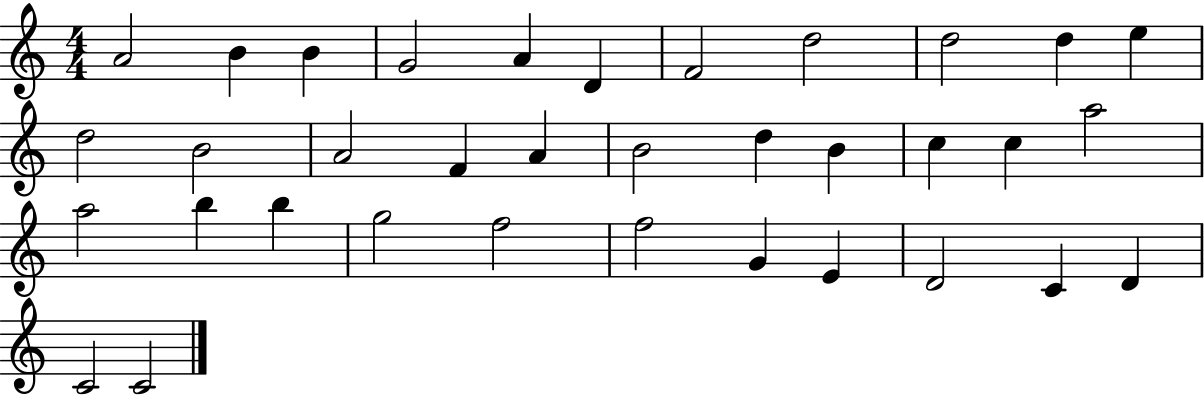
{
  \clef treble
  \numericTimeSignature
  \time 4/4
  \key c \major
  a'2 b'4 b'4 | g'2 a'4 d'4 | f'2 d''2 | d''2 d''4 e''4 | \break d''2 b'2 | a'2 f'4 a'4 | b'2 d''4 b'4 | c''4 c''4 a''2 | \break a''2 b''4 b''4 | g''2 f''2 | f''2 g'4 e'4 | d'2 c'4 d'4 | \break c'2 c'2 | \bar "|."
}